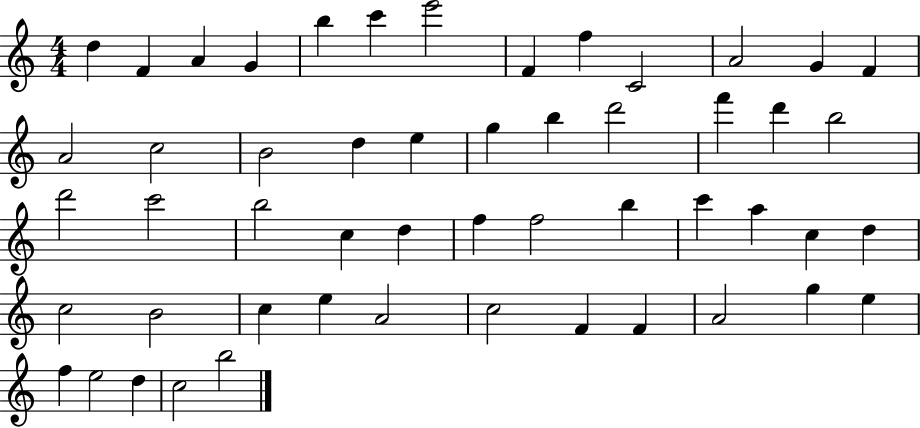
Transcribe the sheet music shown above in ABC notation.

X:1
T:
M:4/4
L:1/8
K:C
d2 F2 A2 G2 | b2 c'2 e'4 | F2 f2 C4 | A4 G2 F2 |
A4 c4 | B4 d2 e2 | g2 b2 d'4 | f'2 d'2 b4 |
d'4 c'4 | b4 c2 d2 | f2 f4 b2 | c'2 a2 c2 d2 |
c4 B4 | c2 e2 A4 | c4 F2 F2 | A4 g2 e2 |
f2 e4 d2 | c4 b4 |]